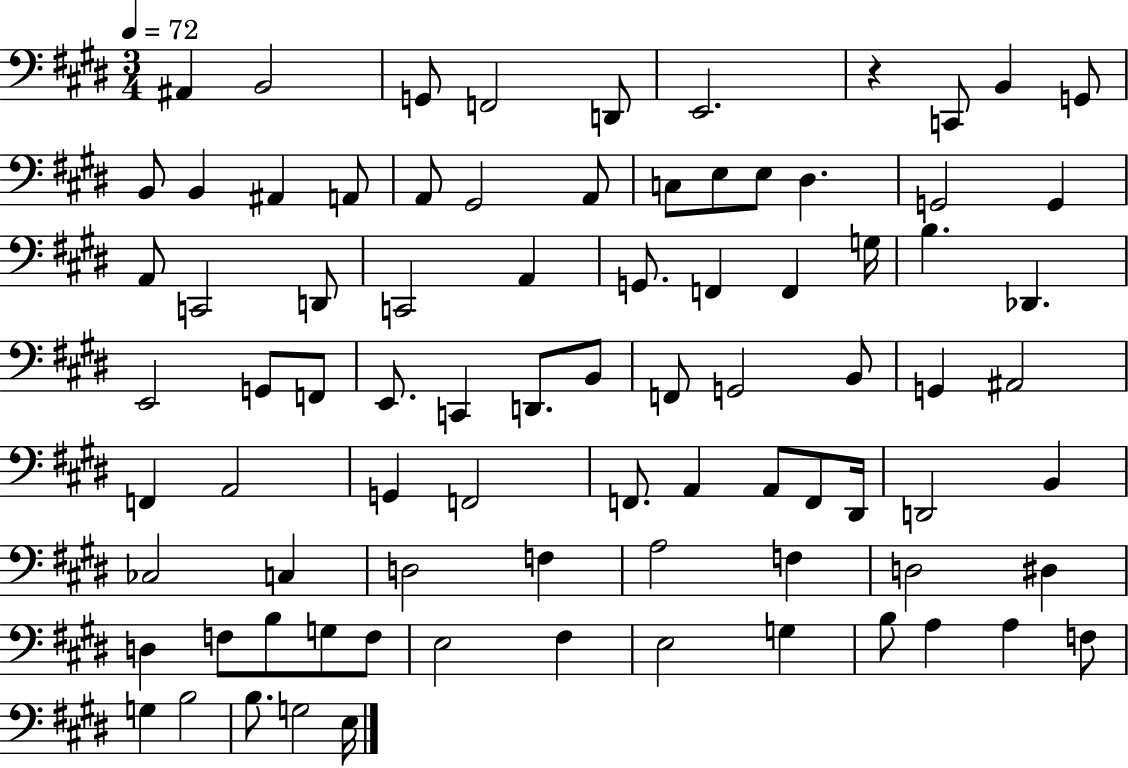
X:1
T:
M:3/4
L:1/8
Q:1/4=72
K:E clef=bass
^A,,2 B,,4 | =G,, =F,,4 =D,, | E,,6 | z2 =C,, B,,2 =G,, |
B,, B,,2 ^A,,2 =A,, | A,, G,,4 A,, | =C, E, E, D,3 | =G,,4 =G,,2 |
A,, =C,,4 =D,, | =C,,4 A,,2 | =G,,3/2 =F,,2 =F,,2 =G,/2 | B,3 _D,,3 |
E,,4 =G,, =F,, | E,,3/2 =C,,2 =D,,3/2 B,, | =F,, =G,,4 B,, | =G,,2 ^A,,4 |
=F,,2 A,,4 | =G,,2 =F,,4 | =F,,3/2 A,,2 A,, =F,, D,,/2 | =D,,4 B,,2 |
_C,4 =C,2 | =D,4 =F,2 | A,4 =F,2 | =D,4 ^D,2 |
=D,2 =F, B, =G, =F, | E,4 F,2 | E,4 =G,2 | B, A,2 A,2 =F, |
=G,2 B,4 | B,3/2 =G,4 E,/2 |]